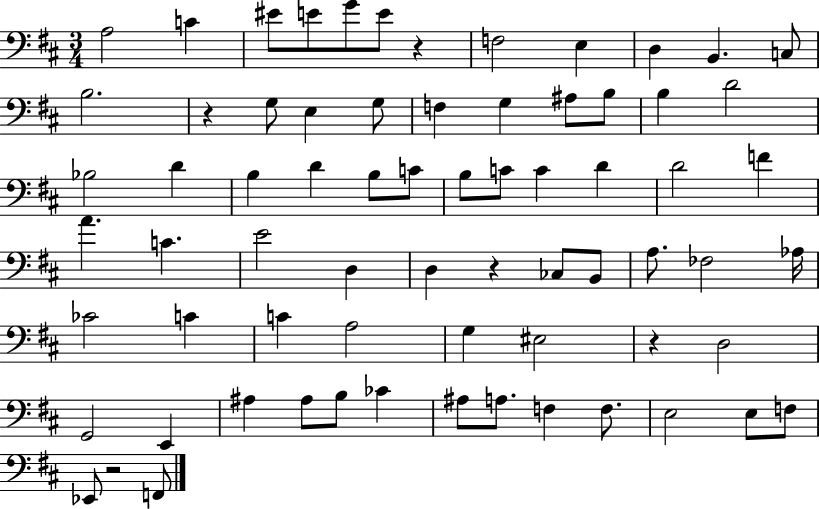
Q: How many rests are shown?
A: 5